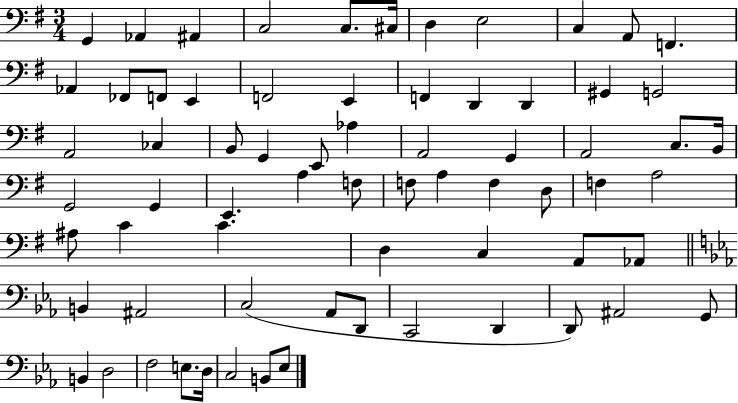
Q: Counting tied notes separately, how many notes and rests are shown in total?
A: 69